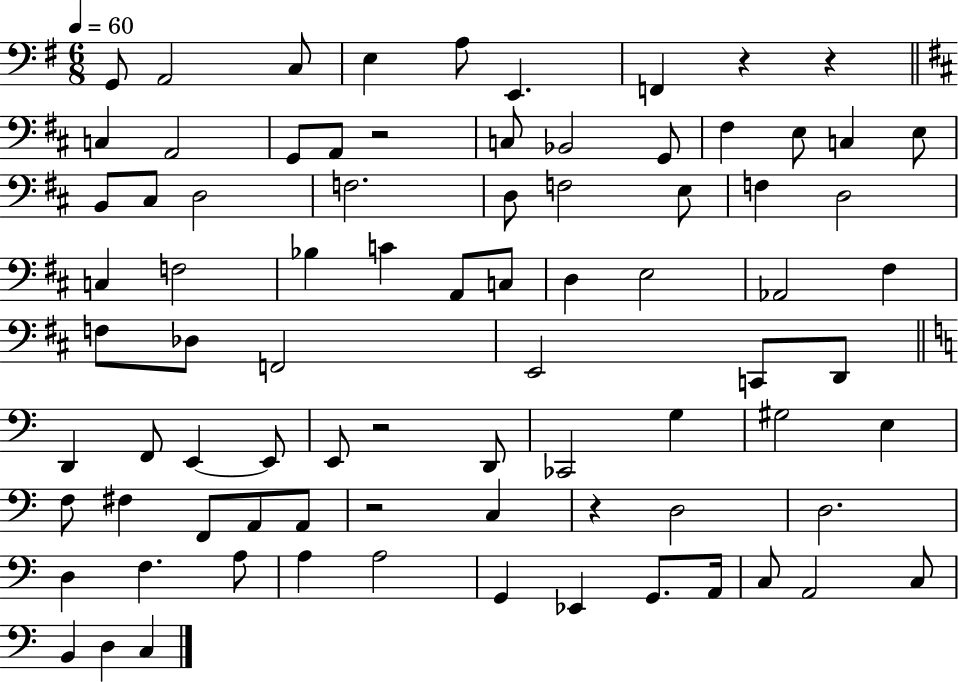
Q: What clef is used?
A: bass